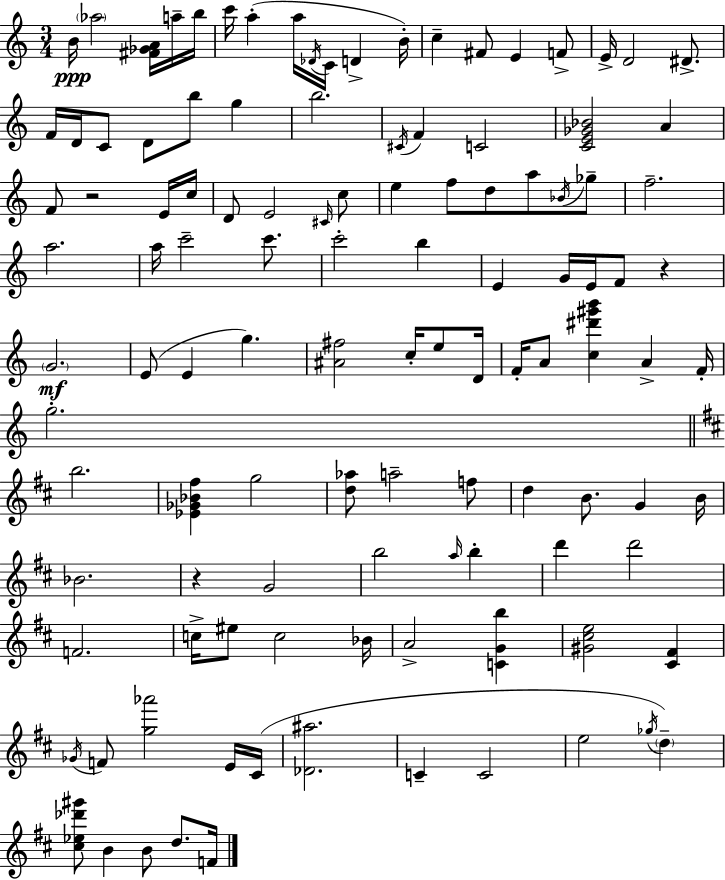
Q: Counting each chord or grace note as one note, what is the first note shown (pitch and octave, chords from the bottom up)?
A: B4